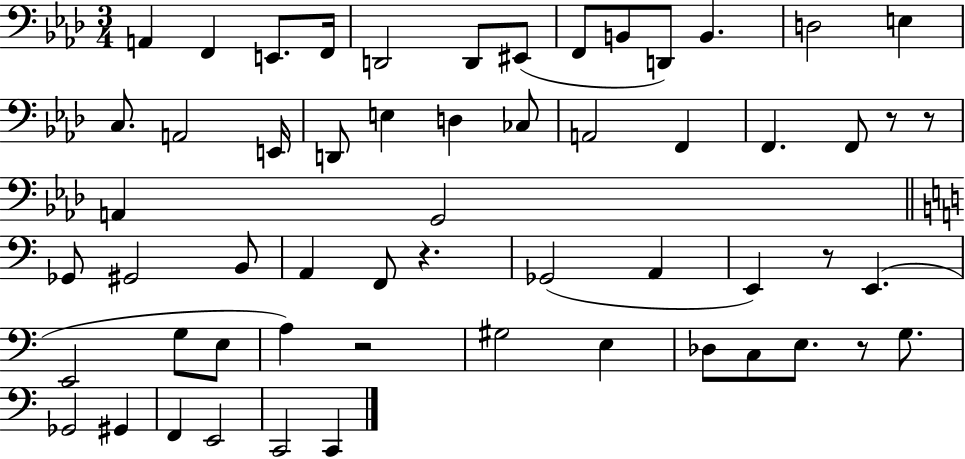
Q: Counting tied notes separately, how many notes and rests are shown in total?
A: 57